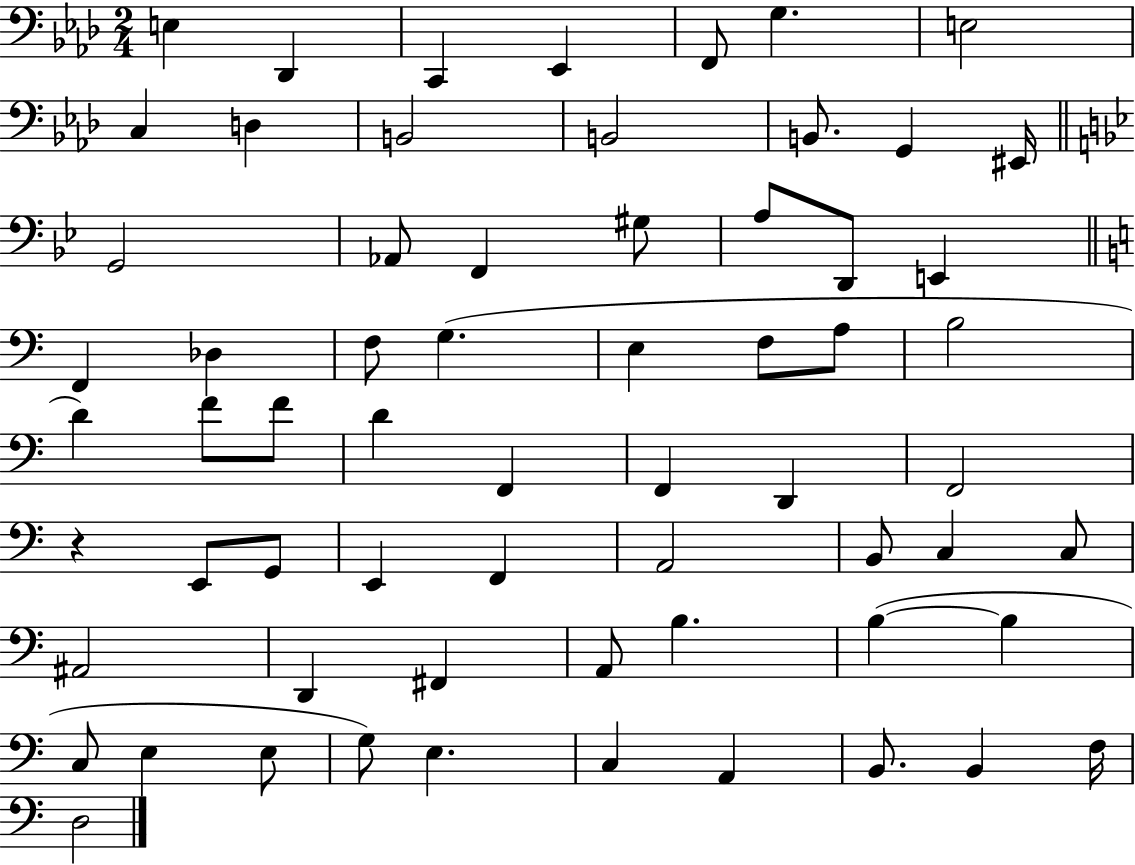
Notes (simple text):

E3/q Db2/q C2/q Eb2/q F2/e G3/q. E3/h C3/q D3/q B2/h B2/h B2/e. G2/q E#2/s G2/h Ab2/e F2/q G#3/e A3/e D2/e E2/q F2/q Db3/q F3/e G3/q. E3/q F3/e A3/e B3/h D4/q F4/e F4/e D4/q F2/q F2/q D2/q F2/h R/q E2/e G2/e E2/q F2/q A2/h B2/e C3/q C3/e A#2/h D2/q F#2/q A2/e B3/q. B3/q B3/q C3/e E3/q E3/e G3/e E3/q. C3/q A2/q B2/e. B2/q F3/s D3/h